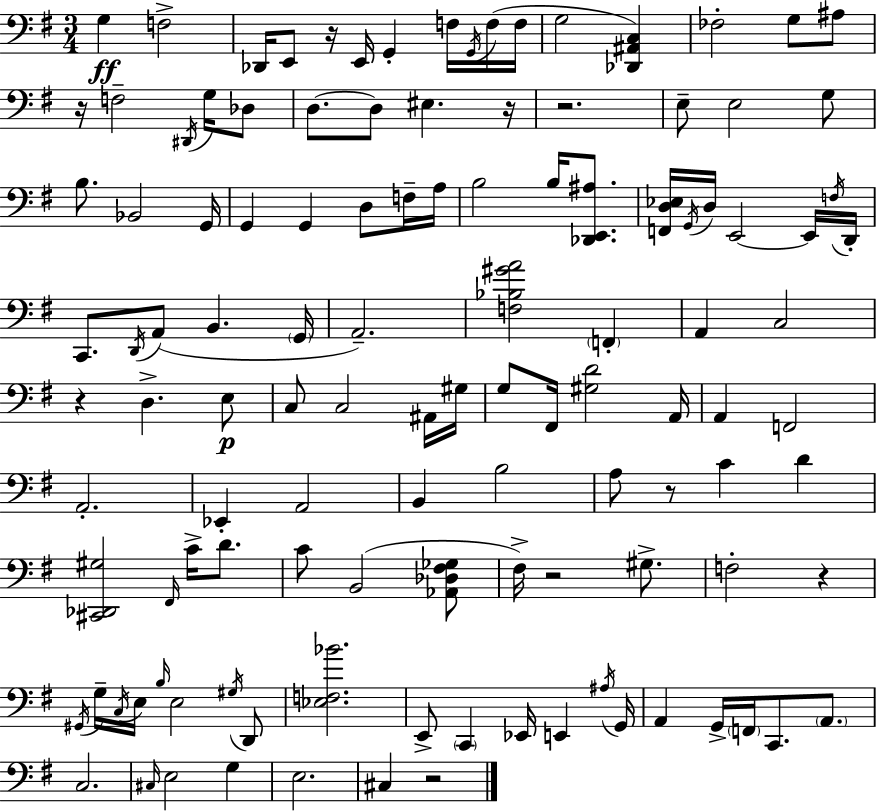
G3/q F3/h Db2/s E2/e R/s E2/s G2/q F3/s {G2/s} F3/s F3/s G3/h [Db2,A#2,C3]/q Fb3/h G3/e A#3/e R/s F3/h {D#2/s} G3/s Db3/e D3/e. D3/e E#3/q. R/s R/h. E3/e E3/h G3/e B3/e. Bb2/h G2/s G2/q G2/q D3/e F3/s A3/s B3/h B3/s [Db2,E2,A#3]/e. [F2,D3,Eb3]/s {G2/s} D3/s E2/h E2/s {F3/s} D2/s C2/e. {D2/s} A2/e B2/q. G2/s A2/h. [F3,Bb3,G#4,A4]/h F2/q A2/q C3/h R/q D3/q. E3/e C3/e C3/h A#2/s G#3/s G3/e F#2/s [G#3,D4]/h A2/s A2/q F2/h A2/h. Eb2/q A2/h B2/q B3/h A3/e R/e C4/q D4/q [C#2,Db2,G#3]/h {F#2/s} C4/s D4/e. C4/e B2/h [Ab2,Db3,F#3,Gb3]/e F#3/s R/h G#3/e. F3/h R/q {G#2/s} G3/s {C3/s} E3/s {B3/s} E3/h {G#3/s} D2/e [Eb3,F3,Bb4]/h. E2/e C2/q Eb2/s E2/q {A#3/s} G2/s A2/q G2/s F2/s C2/e. A2/e. C3/h. {C#3/s} E3/h G3/q E3/h. C#3/q R/h